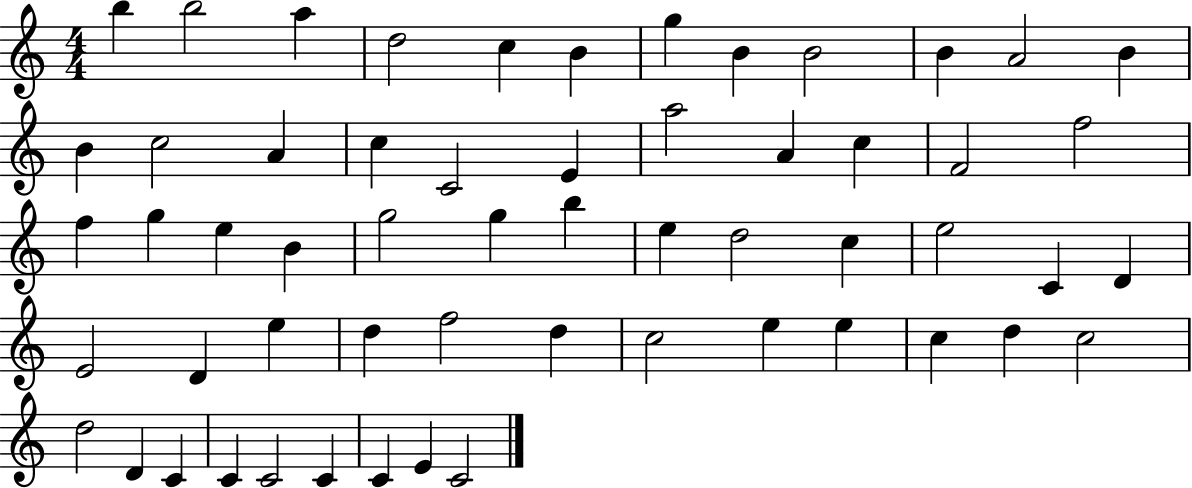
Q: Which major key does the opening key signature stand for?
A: C major